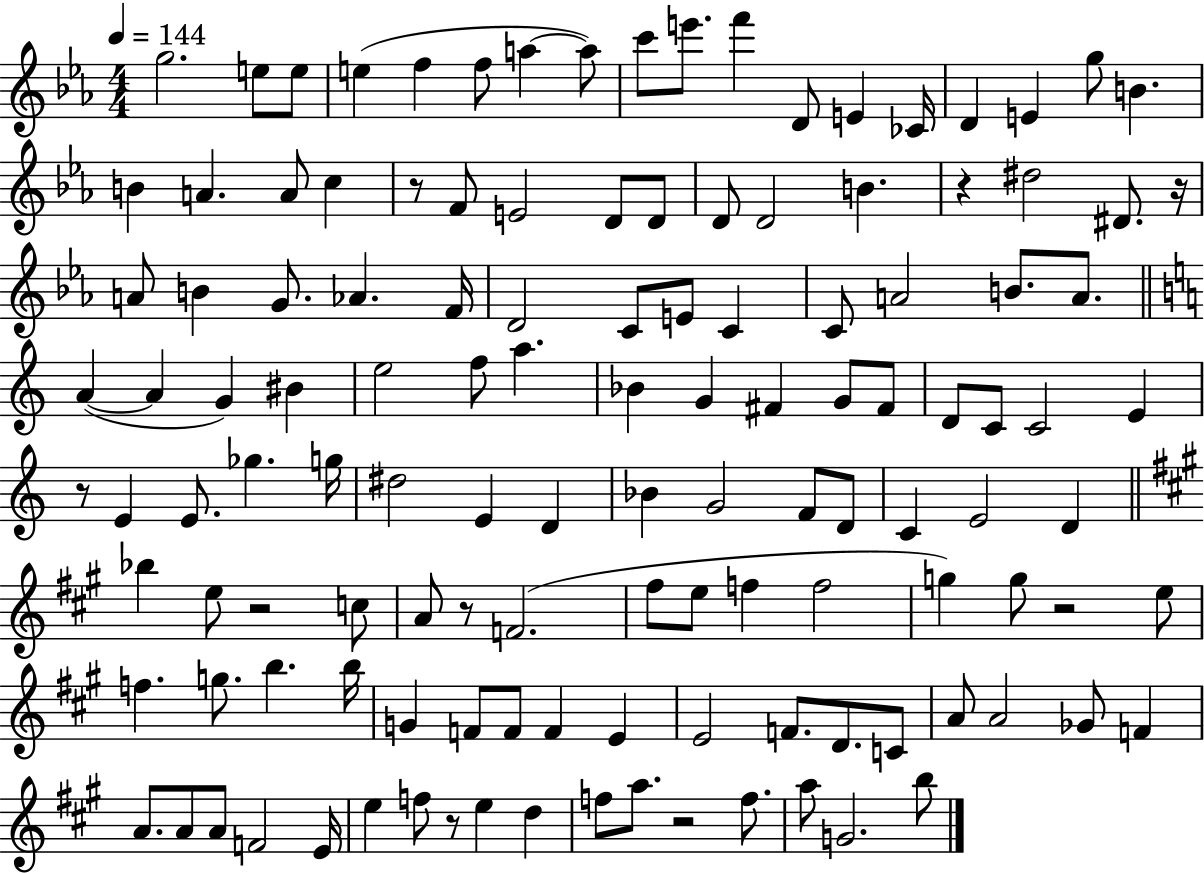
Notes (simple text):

G5/h. E5/e E5/e E5/q F5/q F5/e A5/q A5/e C6/e E6/e. F6/q D4/e E4/q Cb4/s D4/q E4/q G5/e B4/q. B4/q A4/q. A4/e C5/q R/e F4/e E4/h D4/e D4/e D4/e D4/h B4/q. R/q D#5/h D#4/e. R/s A4/e B4/q G4/e. Ab4/q. F4/s D4/h C4/e E4/e C4/q C4/e A4/h B4/e. A4/e. A4/q A4/q G4/q B#4/q E5/h F5/e A5/q. Bb4/q G4/q F#4/q G4/e F#4/e D4/e C4/e C4/h E4/q R/e E4/q E4/e. Gb5/q. G5/s D#5/h E4/q D4/q Bb4/q G4/h F4/e D4/e C4/q E4/h D4/q Bb5/q E5/e R/h C5/e A4/e R/e F4/h. F#5/e E5/e F5/q F5/h G5/q G5/e R/h E5/e F5/q. G5/e. B5/q. B5/s G4/q F4/e F4/e F4/q E4/q E4/h F4/e. D4/e. C4/e A4/e A4/h Gb4/e F4/q A4/e. A4/e A4/e F4/h E4/s E5/q F5/e R/e E5/q D5/q F5/e A5/e. R/h F5/e. A5/e G4/h. B5/e